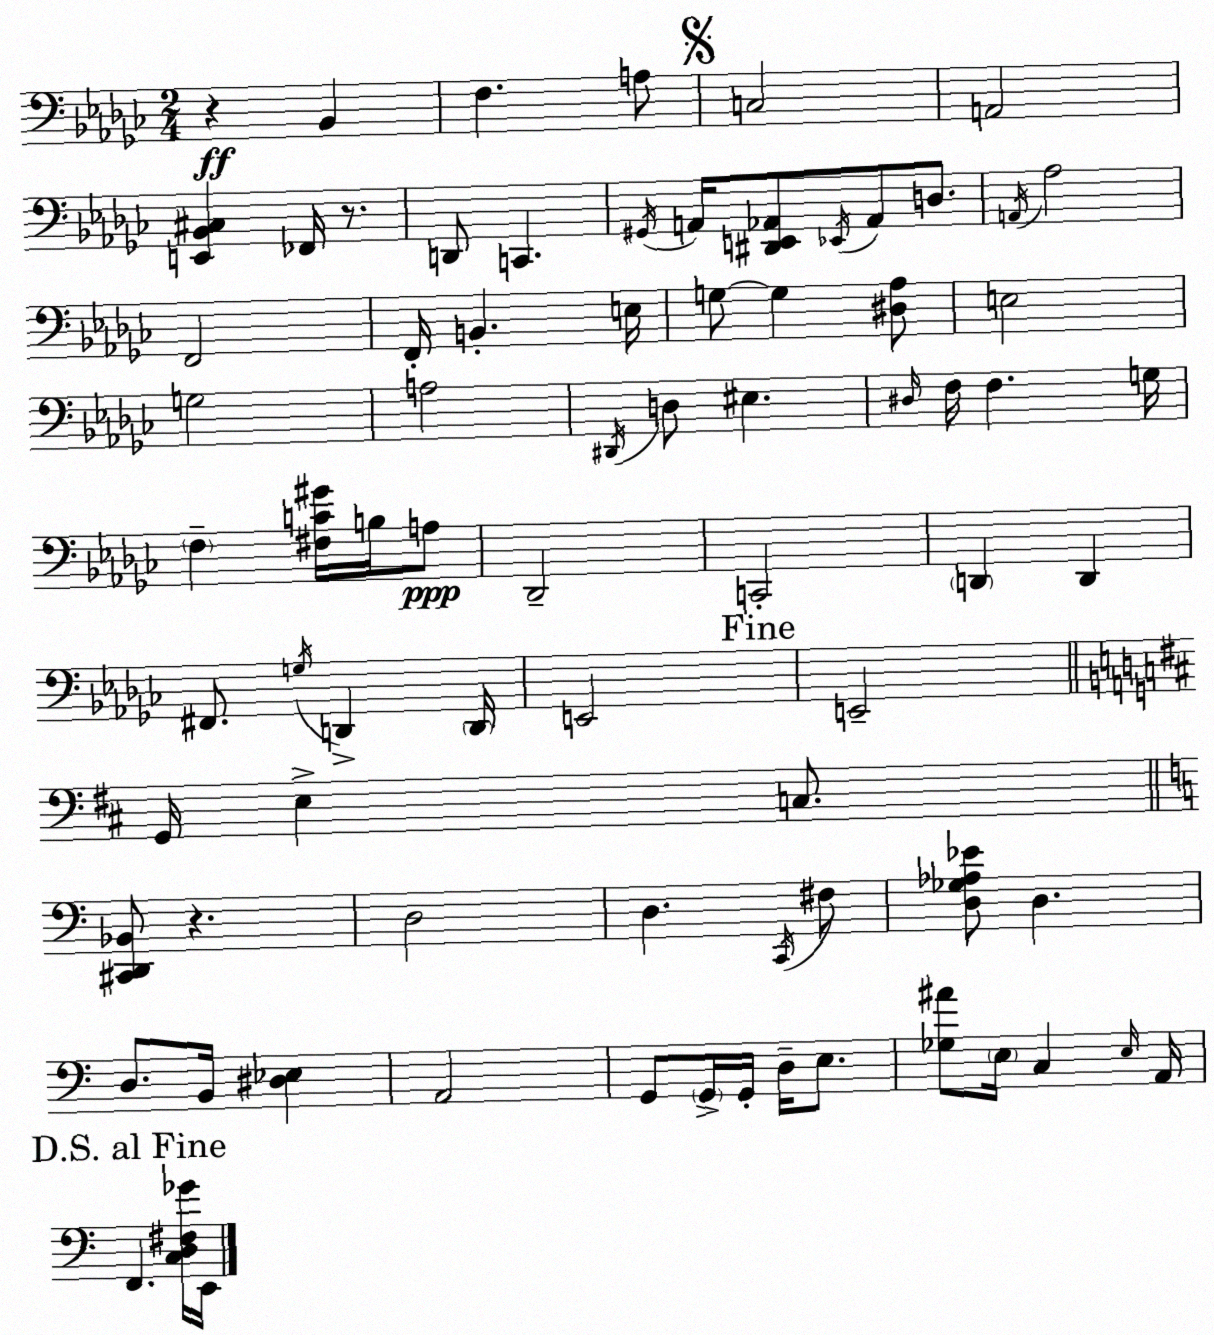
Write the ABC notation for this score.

X:1
T:
M:2/4
L:1/8
K:Ebm clef=bass
!ff!z2 B,,2 | F,3 =A, !segno!| =C,4 | =A,,4 |
[=E,,B,,^C,]2 _F,,/2 z3/2 | =D,, =C,,3 | {/^G,,/2} =A,,/2 [^D,,=E,,_A,,] {/_E,,/2} _A,, =D,3/2 | {/=A,,/2} _A,4 |
F,,4 | .F,,/2 .=B,,3 =E,/2 | =G,- =G,2 [^D,A,] | =E,4 |
=G,4 | =A,4 | {/^D,,/2} =D, ^E,3 | {^D,/2} F,/2 F,3 =G,/2 |
!tenuto!F,2 [^F,=C^G]/2 =B,/2 !ppp!=A, | !tenuto!D,,4 | .=C,,4 | =D,,2 =D,,2 |
^F,,3/2 {/=G,/2} !accent!=D,,2 =D,,/2 | =E,,4 "^Fine"| !tenuto!=E,,4 ||
K:Bm clef=bass
G,,/2 !accent!E,2 =C,3/2 ||
K:C clef=bass
[^C,,D,,_B,,] z3 | D,4 | D,3 {/C,,/2} ^F, | [D,_G,_A,_E] D,3 |
D,3/2 B,,/2 [^D,_E,]2 | A,,4 | G,, !accent!G,,/2 .G,,/2 !tenuto!D,/2 E,3/2 | [_G,^A] E,/2 C,2 {E,/2} =A,,/2 |
F,,3 [C,D,^F,_G]/2 E,,/2 "^D.S. al Fine"|]